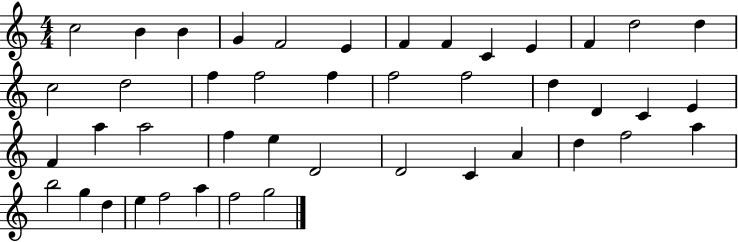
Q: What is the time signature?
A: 4/4